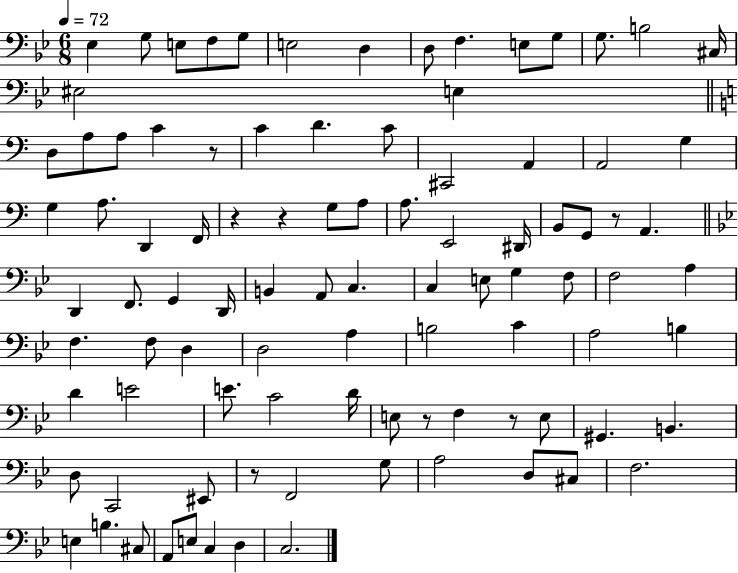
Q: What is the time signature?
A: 6/8